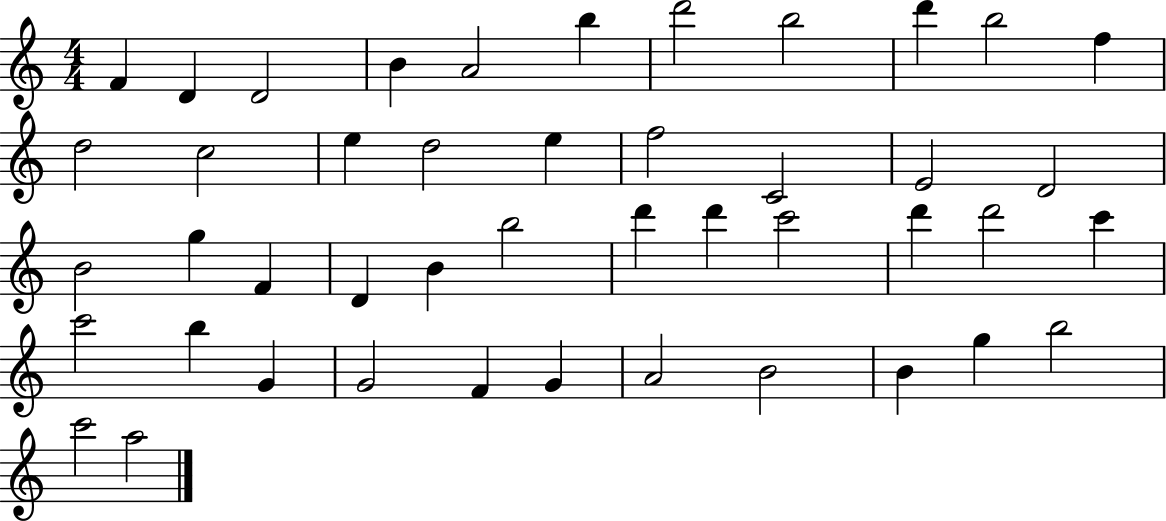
X:1
T:
M:4/4
L:1/8
K:C
F2 D2 D4 | B2 A4 b2 | d'4 b4 | d'2 b4 f2 |
d4 c4 | e2 d4 e2 | f4 C4 | E4 D4 |
B4 g2 F2 | D2 B2 b4 | d'2 d'2 c'4 | d'2 d'4 c'2 |
c'4 b2 G2 | G4 F2 G2 | A4 B4 | B2 g2 b4 |
c'4 a4 |]